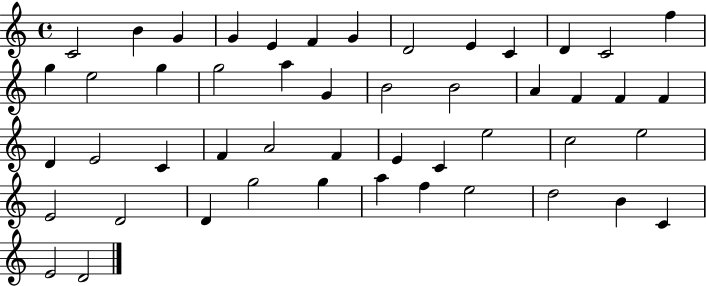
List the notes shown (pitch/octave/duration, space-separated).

C4/h B4/q G4/q G4/q E4/q F4/q G4/q D4/h E4/q C4/q D4/q C4/h F5/q G5/q E5/h G5/q G5/h A5/q G4/q B4/h B4/h A4/q F4/q F4/q F4/q D4/q E4/h C4/q F4/q A4/h F4/q E4/q C4/q E5/h C5/h E5/h E4/h D4/h D4/q G5/h G5/q A5/q F5/q E5/h D5/h B4/q C4/q E4/h D4/h